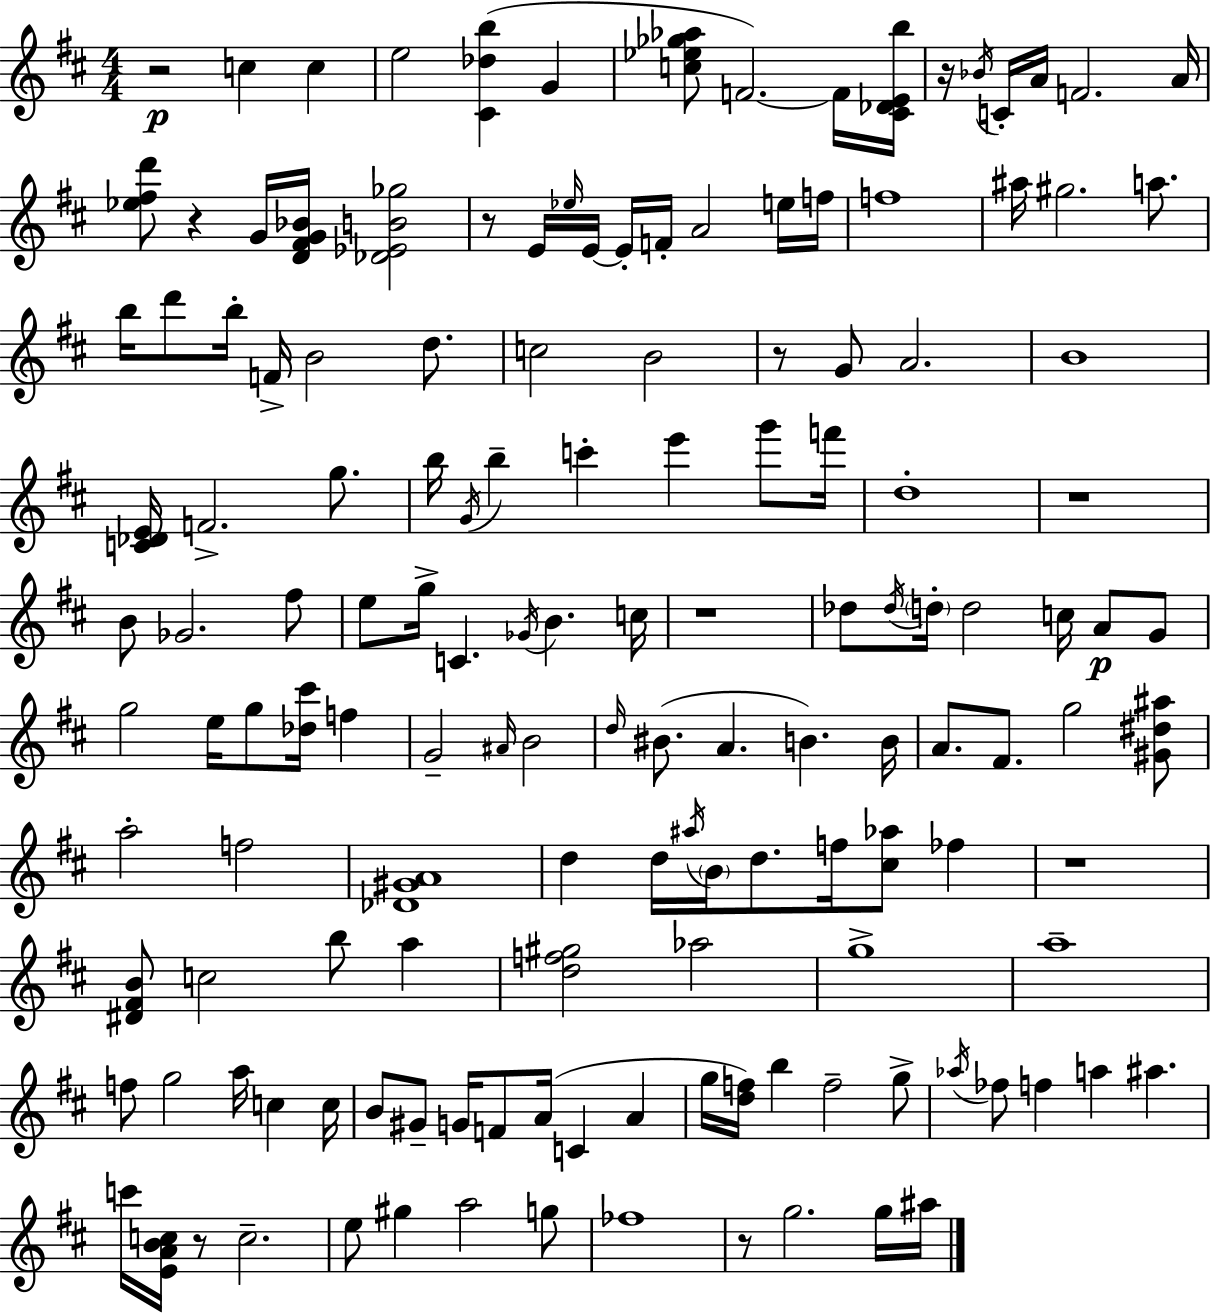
X:1
T:
M:4/4
L:1/8
K:D
!p!z4 =c2 =c2 | e4 ([C_db]2 G2 | [=c_e_g_a] =F6-) =F/2 [^C_D=Eb]/2 | z/2 {/_B/2} .=C/2 A/2 =F6 A/2 |
[_efd'] z2 G/2 [DFG_B]/2 [_D_E=B_g]4 | z E/2 {_e/2} =E/2- .=E/2 .=F/2 A4 =e/2 =f/2 | =f8 | ^a/2 ^g6 =a3/2 |
b/2 d' .b/2 !accent!=F/2 B4 d3/2 | =c4 B4 | z G A6 | B8 |
[=C_DE]/2 !accent!=F6 g3/2 | b/2 {/G/2} !tenuto!b2 .=c'2 e'2 g' =f'/2 | .d8 | z8 |
B _G6 f | e !accent!g/2 =C3 {/_G/2} B3 =c/2 | z8 | _d {/_d/2} .=d/2 =d4 =c/2 !p!A G |
g4 e/2 g [_dc']/2 =f2 | !tenuto!G4 {^A/2} B4 | {d/2} (^B3/2 A3 =B3) =B/2 | A3/2 F3/2 g4 [^G^d^a] |
.a4 =f4 | [_D^GA]8 | d2 d/2 {/^a/2} B/2 d3/2 =f/2 [c_a] _f2 | z8 |
[^DFB] =c4 b a2 | [d=f^g]4 _a4 | !accent!g8 | !tenuto!a8 |
=f g4 a/2 =c2 =c/2 | B !tenuto!^G =G/2 =F (A/2 =C2 A2 | g/2 [d=f]/2) b2 !tenuto!=f4 !accent!g | {/_a/2} _f =f2 =a2 ^a3 |
=c'/2 [EAB=c]/2 z !tenuto!=c6 | e ^g2 a4 =g | _f8 | z g6 g/2 ^a/2 |]